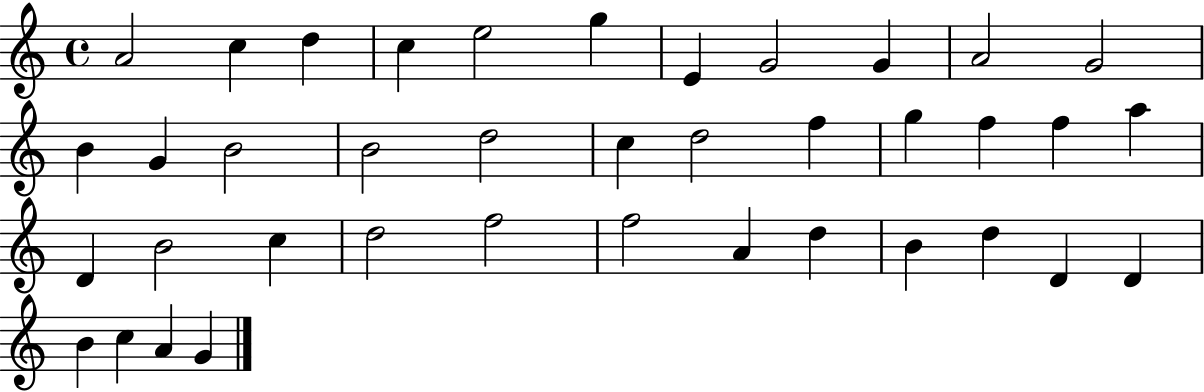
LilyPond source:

{
  \clef treble
  \time 4/4
  \defaultTimeSignature
  \key c \major
  a'2 c''4 d''4 | c''4 e''2 g''4 | e'4 g'2 g'4 | a'2 g'2 | \break b'4 g'4 b'2 | b'2 d''2 | c''4 d''2 f''4 | g''4 f''4 f''4 a''4 | \break d'4 b'2 c''4 | d''2 f''2 | f''2 a'4 d''4 | b'4 d''4 d'4 d'4 | \break b'4 c''4 a'4 g'4 | \bar "|."
}